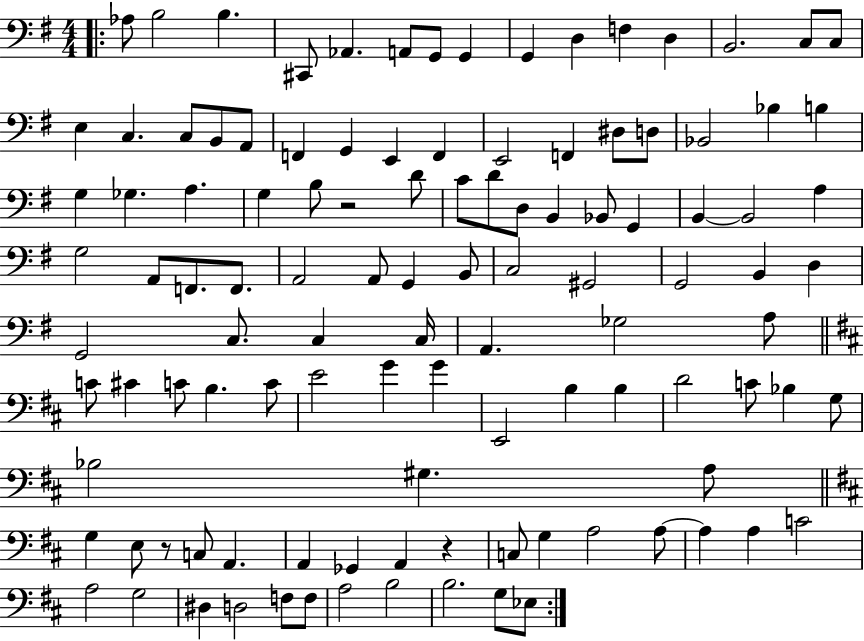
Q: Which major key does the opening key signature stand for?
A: G major